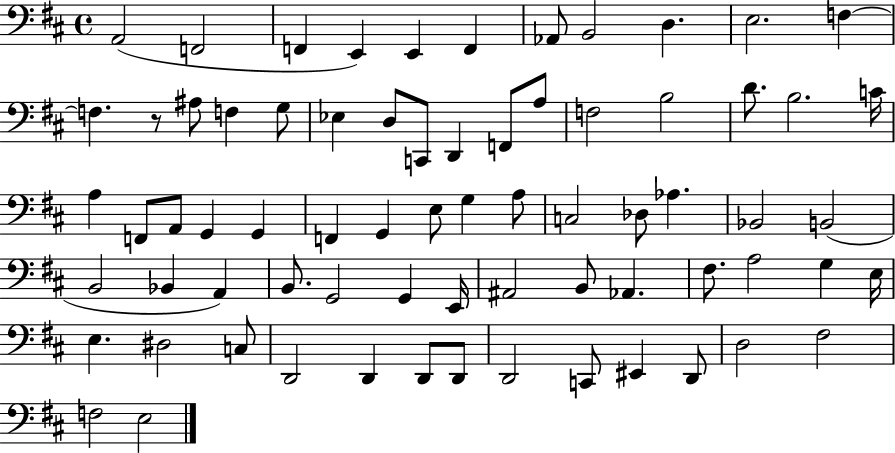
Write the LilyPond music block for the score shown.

{
  \clef bass
  \time 4/4
  \defaultTimeSignature
  \key d \major
  a,2( f,2 | f,4 e,4) e,4 f,4 | aes,8 b,2 d4. | e2. f4~ | \break f4. r8 ais8 f4 g8 | ees4 d8 c,8 d,4 f,8 a8 | f2 b2 | d'8. b2. c'16 | \break a4 f,8 a,8 g,4 g,4 | f,4 g,4 e8 g4 a8 | c2 des8 aes4. | bes,2 b,2( | \break b,2 bes,4 a,4) | b,8. g,2 g,4 e,16 | ais,2 b,8 aes,4. | fis8. a2 g4 e16 | \break e4. dis2 c8 | d,2 d,4 d,8 d,8 | d,2 c,8 eis,4 d,8 | d2 fis2 | \break f2 e2 | \bar "|."
}